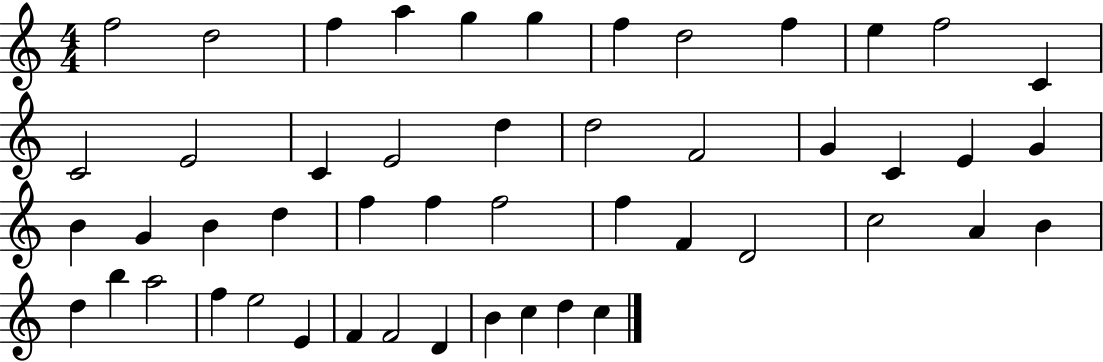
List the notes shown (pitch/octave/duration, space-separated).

F5/h D5/h F5/q A5/q G5/q G5/q F5/q D5/h F5/q E5/q F5/h C4/q C4/h E4/h C4/q E4/h D5/q D5/h F4/h G4/q C4/q E4/q G4/q B4/q G4/q B4/q D5/q F5/q F5/q F5/h F5/q F4/q D4/h C5/h A4/q B4/q D5/q B5/q A5/h F5/q E5/h E4/q F4/q F4/h D4/q B4/q C5/q D5/q C5/q